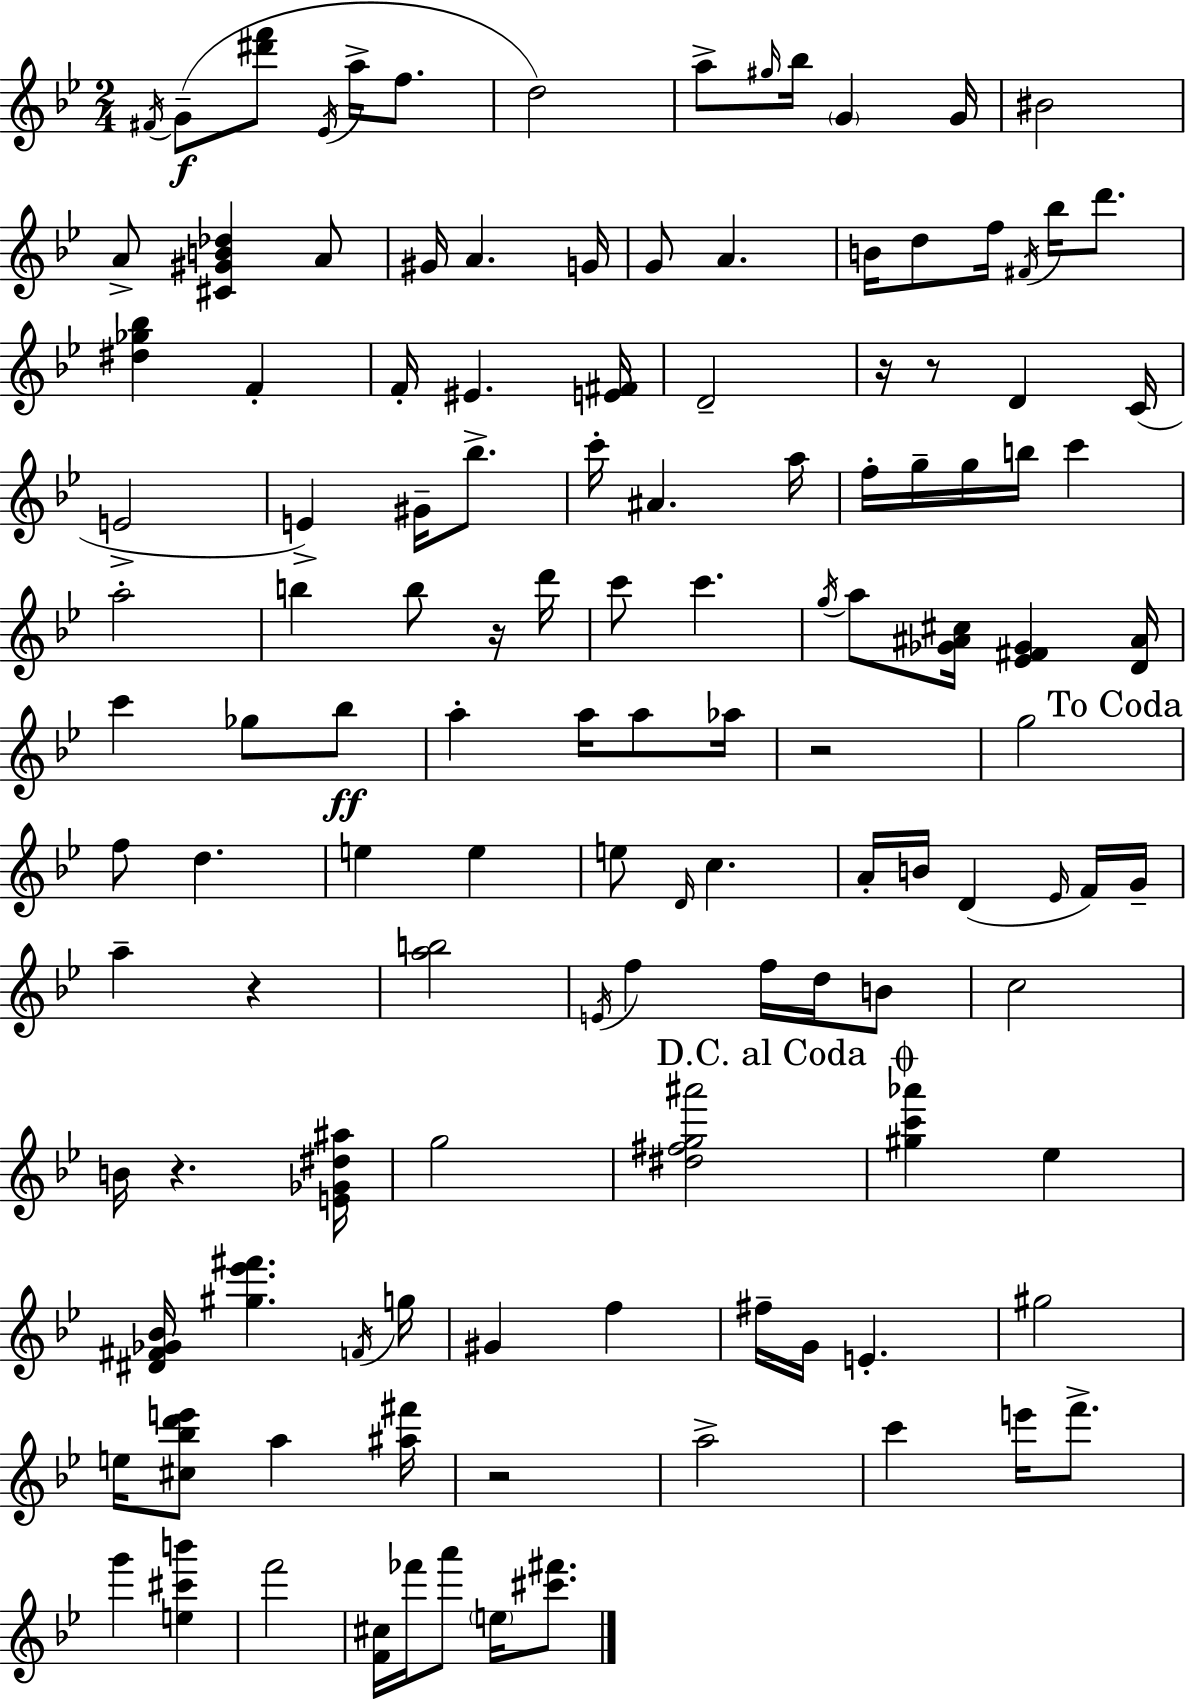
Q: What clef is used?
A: treble